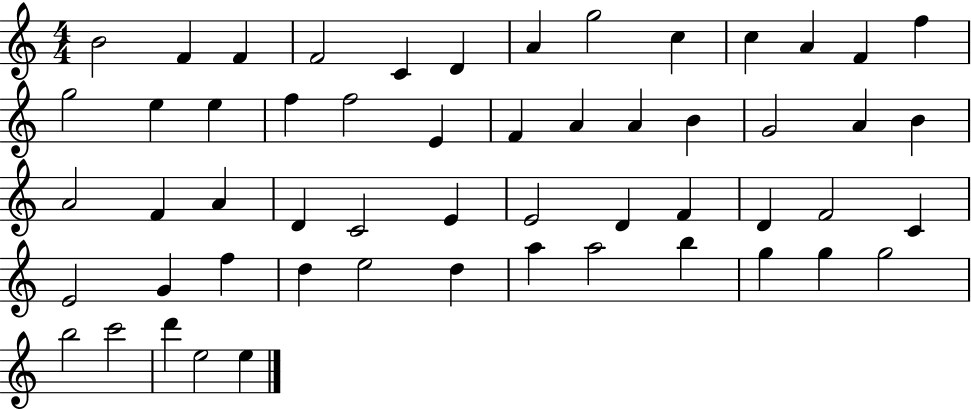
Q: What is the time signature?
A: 4/4